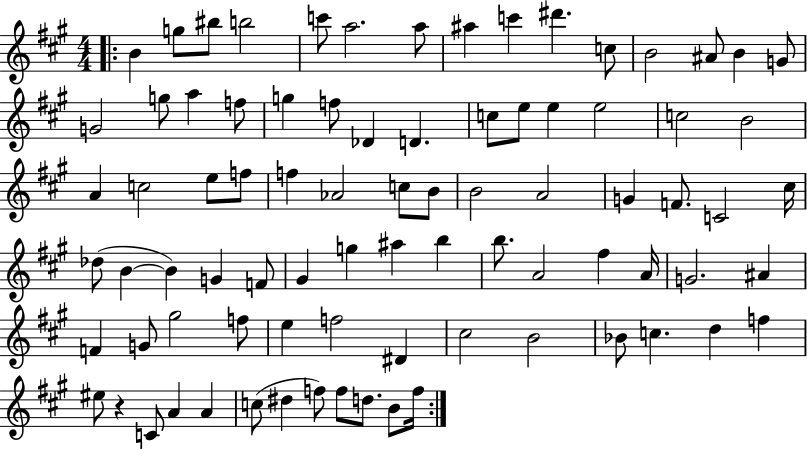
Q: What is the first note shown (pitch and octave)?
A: B4